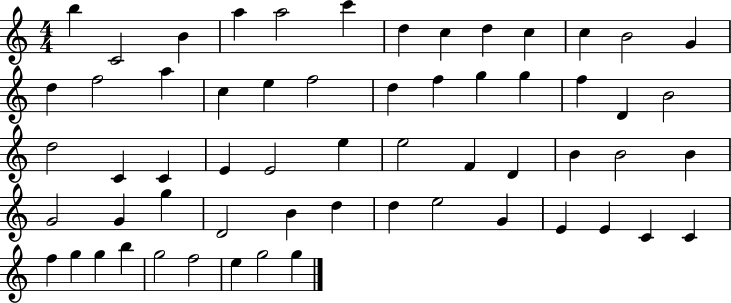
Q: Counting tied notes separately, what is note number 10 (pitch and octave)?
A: C5